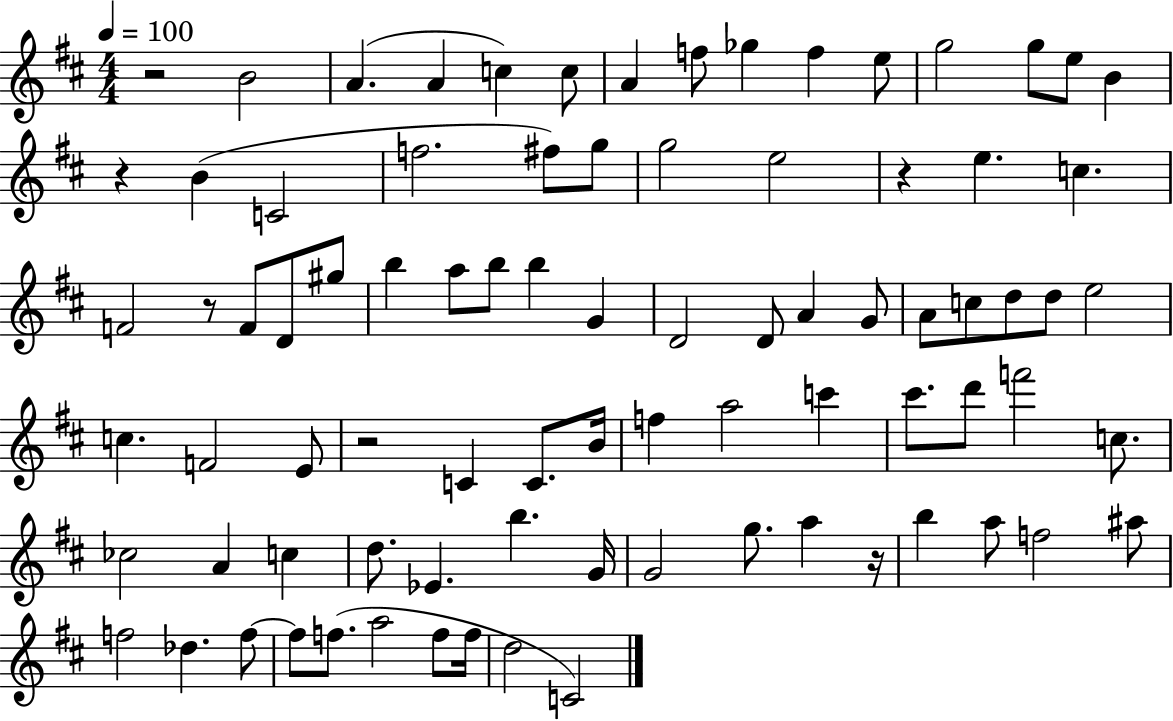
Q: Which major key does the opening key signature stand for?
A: D major